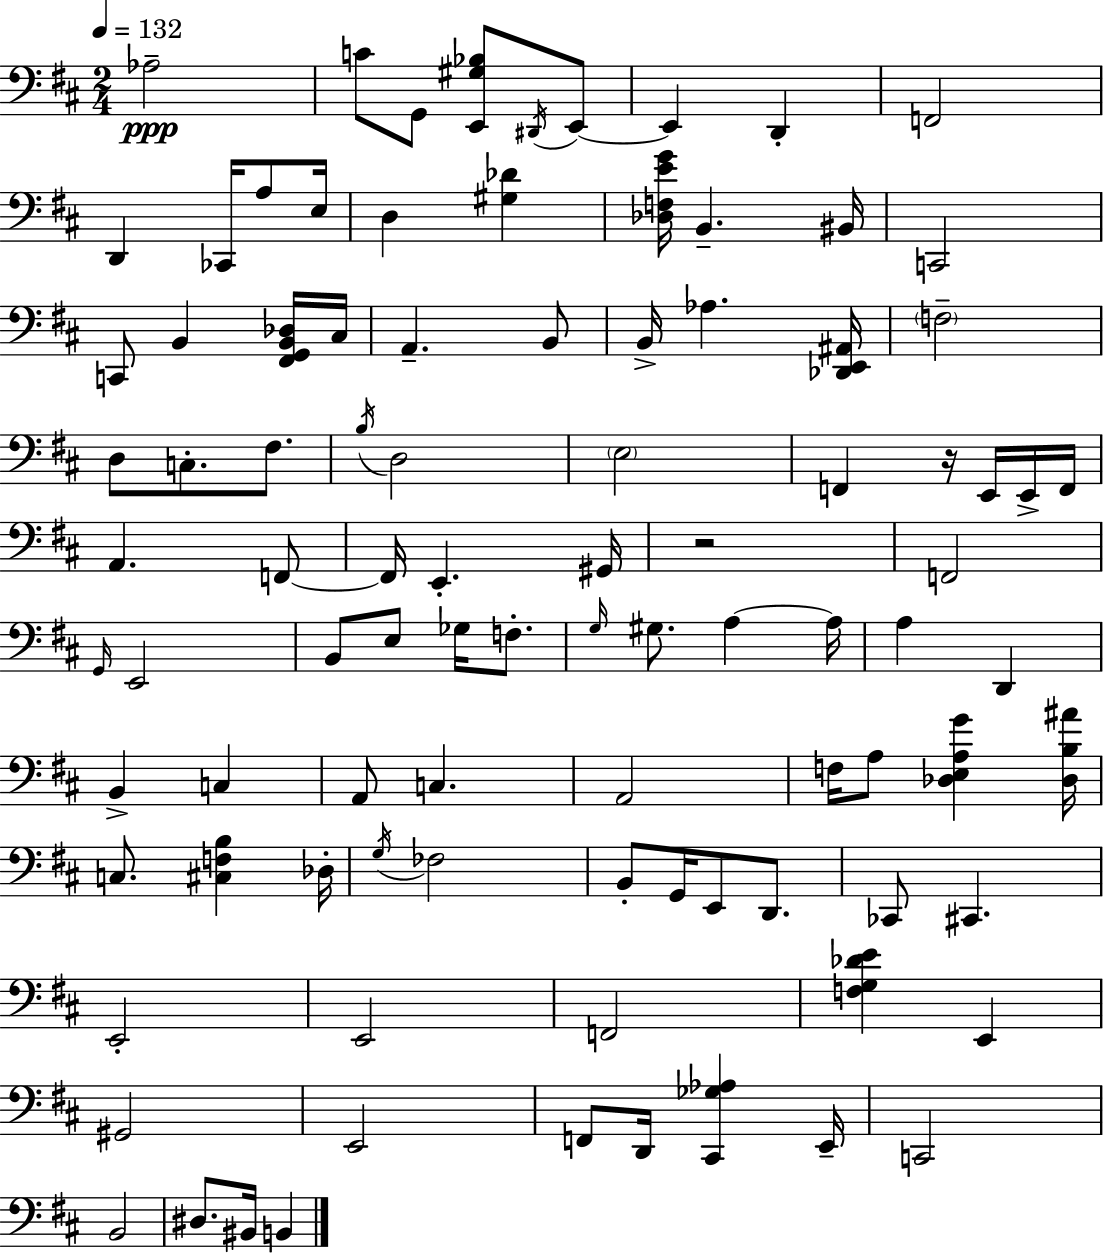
{
  \clef bass
  \numericTimeSignature
  \time 2/4
  \key d \major
  \tempo 4 = 132
  aes2--\ppp | c'8 g,8 <e, gis bes>8 \acciaccatura { dis,16 } e,8~ | e,4 d,4-. | f,2 | \break d,4 ces,16 a8 e16 | d4 <gis des'>4 | <des f e' g'>16 b,4.-- bis,16 | c,2 | \break c,8 b,4 <fis, g, b, des>16 cis16 | a,4.-- b,8 | b,16-> aes4. <des, e, ais,>16 | \parenthesize f2-- | \break d8 c8.-. fis8. | \acciaccatura { b16 } d2 | \parenthesize e2 | f,4 r16 e,16 e,16-> f,16 | \break a,4. f,8~ | f,16 e,4.-. gis,16 | r2 | f,2 | \break \grace { g,16 } e,2 | b,8 e8 ges16 f8.-. | \grace { g16 } gis8. a4~ a16 | a4 d,4 | \break b,4-> c4 | a,8 c4. | a,2 | f16 a8 <des e a g'>4 <des b ais'>16 | \break c8. <cis f b>4 des16-. | \acciaccatura { g16 } fes2 | b,8-. g,16 e,8 d,8. | ces,8 cis,4. | \break e,2-. | e,2 | f,2 | <f g des' e'>4 e,4 | \break gis,2 | e,2 | f,8 d,16 <cis, ges aes>4 e,16-- | c,2 | \break b,2 | dis8. bis,16 b,4 | \bar "|."
}